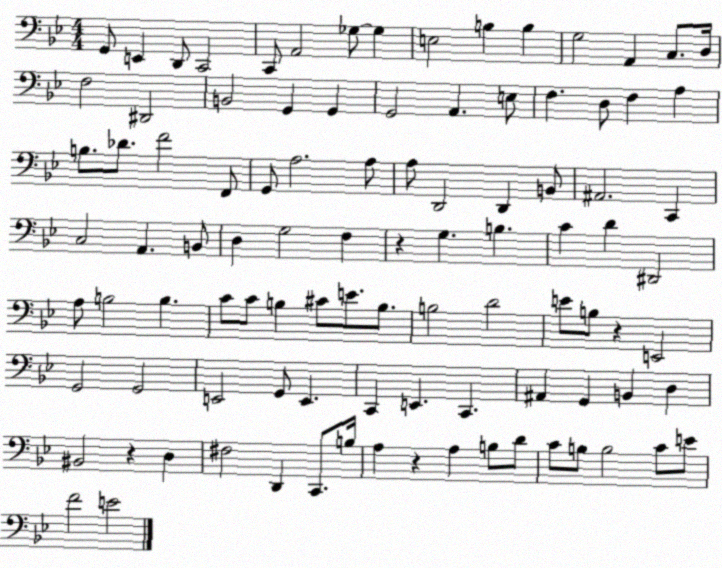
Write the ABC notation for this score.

X:1
T:
M:4/4
L:1/8
K:Bb clef=bass
G,, =E,,2 D,, C,,4 | C,, A,,4 _G,- _G,2 | =E,4 =B,2 =B,2 | G,4 A,,2 C,3/2 D,/2 |
F,4 ^D,,4 | =B,,4 G,,2 G,,2 | G,,4 A,,3 =E, | F,3 D, F,2 A,2 |
=B,3/2 _D3/2 F4 F,, | G,, A,6 A, | A, D,,4 D,,2 =B,, | ^A,,6 C,,2 |
C,4 A,,3 =B,, | D,2 G,4 F,2 | z2 G,3 =B,3 | C2 D2 ^D,,4 |
A, =B,4 =B,3 | C C =B,2 ^C =E3/2 =B,3/2 | =B,4 D4 | =E =B, z2 =E,,4 |
G,,4 G,,4 | =E,,4 G,, =E,,3 | C,,2 =E,,3 C,,3 | ^A,,2 G,,2 =B,,2 D,2 |
^B,,4 z2 D,2 | ^F,4 D,,2 C,,3/2 =B,/2 | A,2 z2 A,2 =B, D | C =B, =B,4 C =E |
F4 =E4 |]